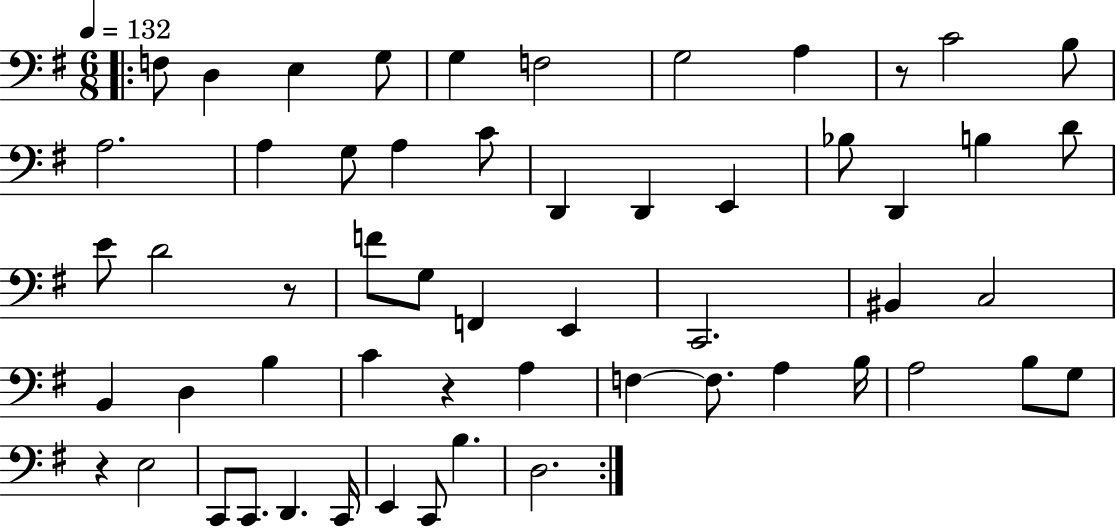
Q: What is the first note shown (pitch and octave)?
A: F3